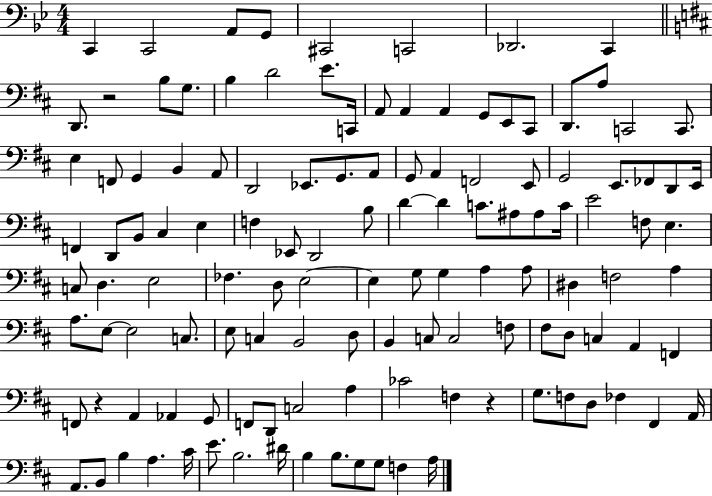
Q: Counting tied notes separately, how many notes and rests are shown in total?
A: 125